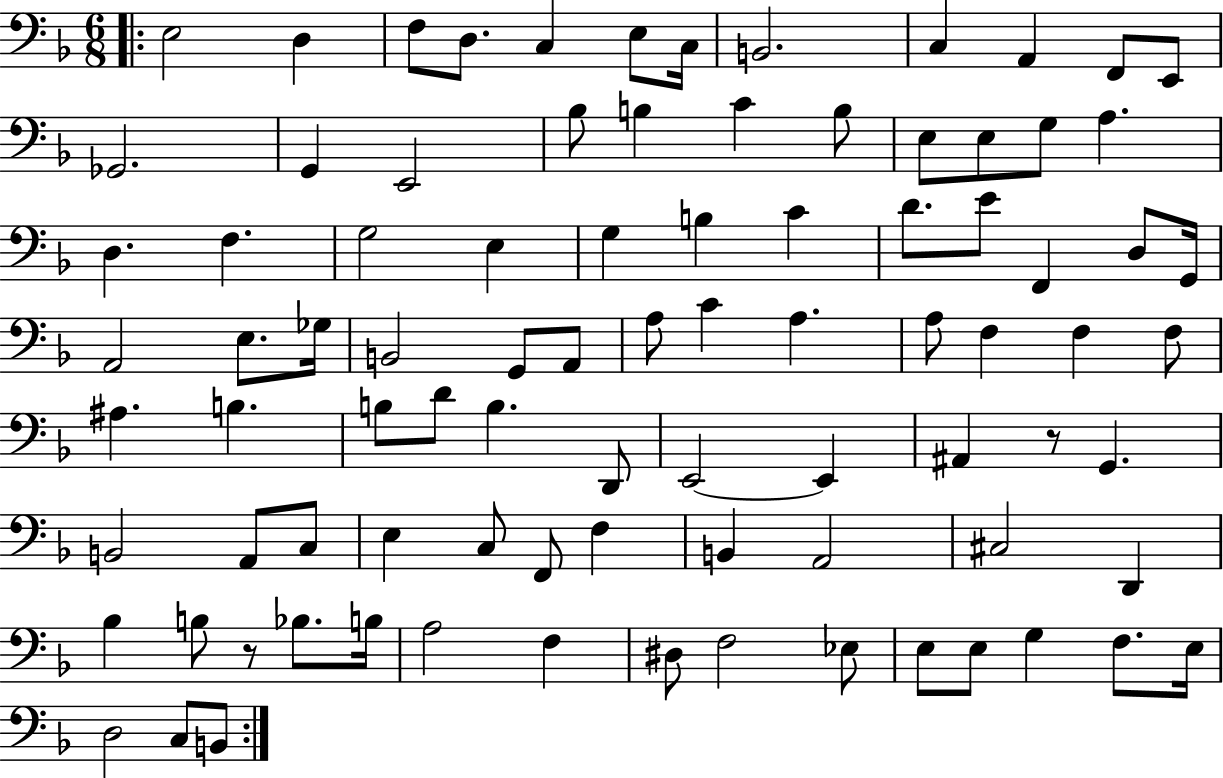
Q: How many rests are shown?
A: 2